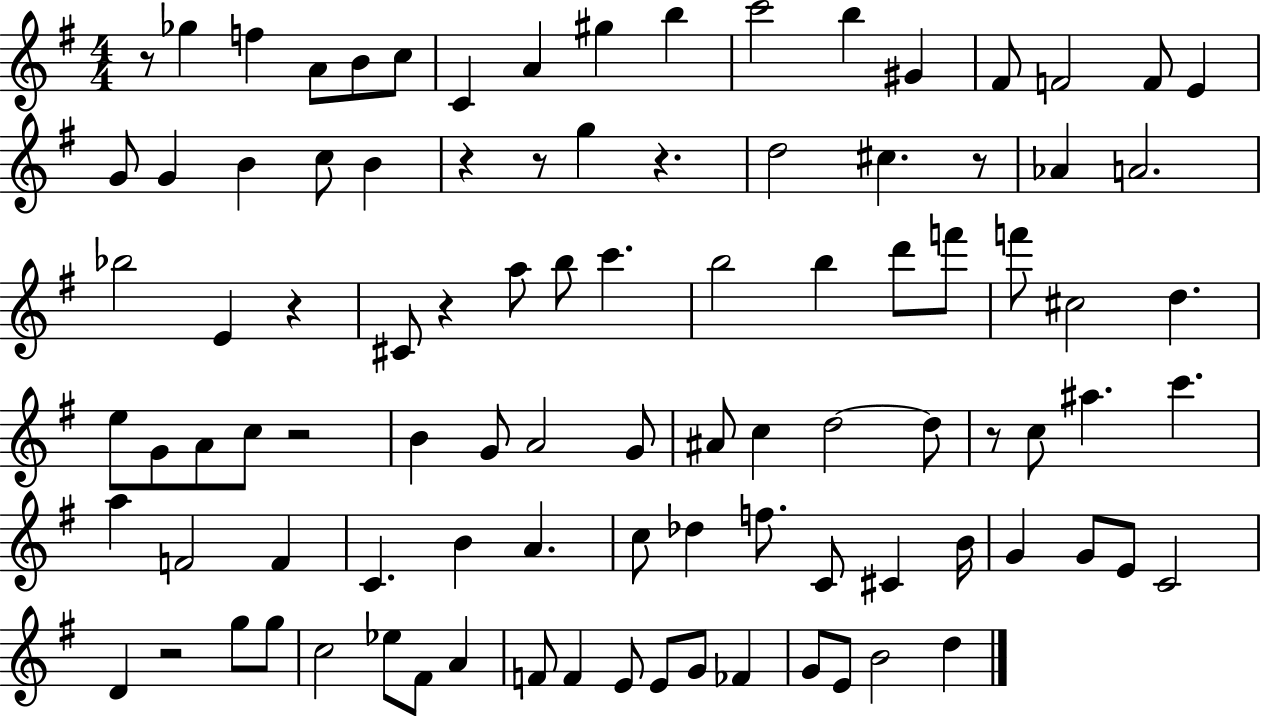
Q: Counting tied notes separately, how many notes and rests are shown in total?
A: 97